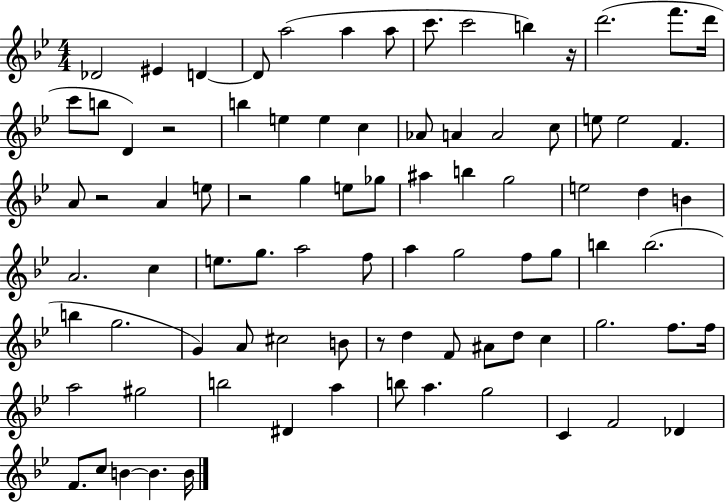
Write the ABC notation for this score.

X:1
T:
M:4/4
L:1/8
K:Bb
_D4 ^E2 =D2- | D (a4 a2 a | c'3/2 c'4 =b2) z/2 | (d'6 f'3/2 d'/2 |
c' =b D2) z4 | =b2 =e2 =e2 c2 | _A =A2 =A4 c | =e =e4 F3 |
A z4 A2 =e | z4 g2 =e _g | ^a2 =b2 g4 | =e4 d2 =B2 |
A6 c2 | =e3/2 g3/2 a4 f | a2 g4 f g | =b2 (=b6 |
=b2 g6 | G2) A ^c4 =B | z d2 F ^A d c2 | g6 f3/2 f/2 |
a4 ^g4 | =b4 ^D2 a2 | =b a3 g4 | C2 F4 _D2 |
F3/2 c =B2- =B3 =B/2 |]